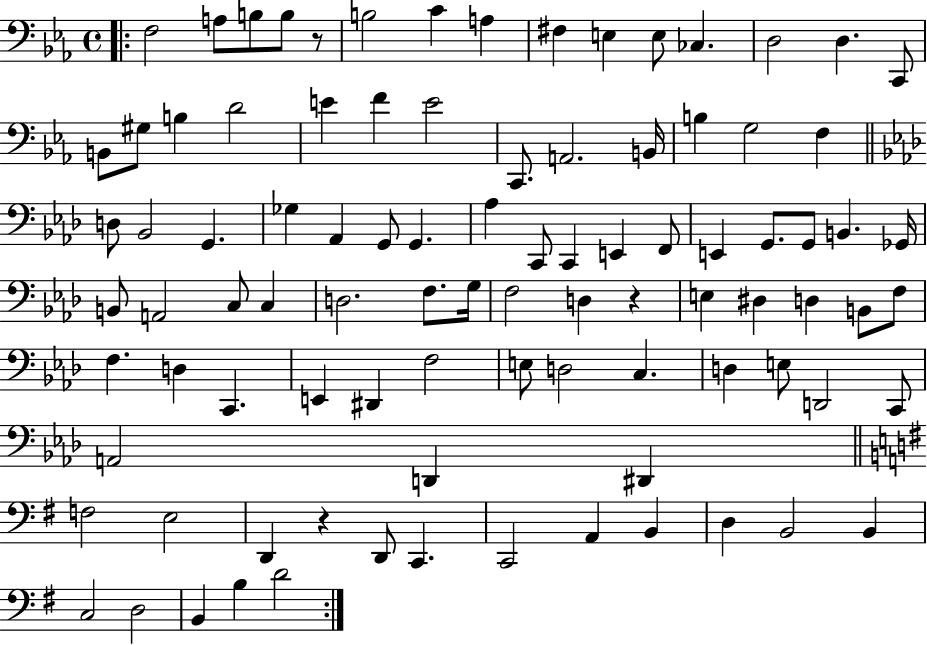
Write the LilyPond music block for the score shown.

{
  \clef bass
  \time 4/4
  \defaultTimeSignature
  \key ees \major
  \repeat volta 2 { \bar ".|:" f2 a8 b8 b8 r8 | b2 c'4 a4 | fis4 e4 e8 ces4. | d2 d4. c,8 | \break b,8 gis8 b4 d'2 | e'4 f'4 e'2 | c,8. a,2. b,16 | b4 g2 f4 | \break \bar "||" \break \key aes \major d8 bes,2 g,4. | ges4 aes,4 g,8 g,4. | aes4 c,8 c,4 e,4 f,8 | e,4 g,8. g,8 b,4. ges,16 | \break b,8 a,2 c8 c4 | d2. f8. g16 | f2 d4 r4 | e4 dis4 d4 b,8 f8 | \break f4. d4 c,4. | e,4 dis,4 f2 | e8 d2 c4. | d4 e8 d,2 c,8 | \break a,2 d,4 dis,4 | \bar "||" \break \key e \minor f2 e2 | d,4 r4 d,8 c,4. | c,2 a,4 b,4 | d4 b,2 b,4 | \break c2 d2 | b,4 b4 d'2 | }
}